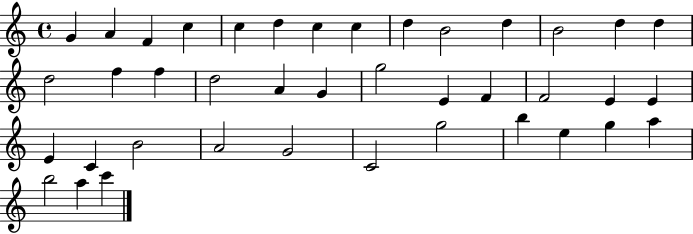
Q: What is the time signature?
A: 4/4